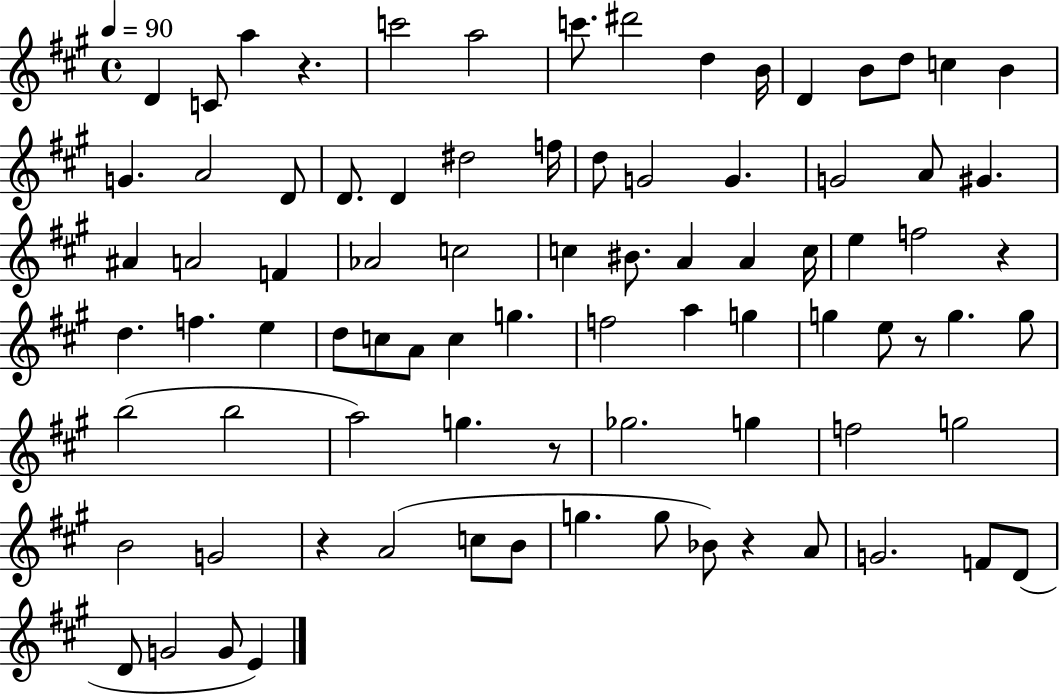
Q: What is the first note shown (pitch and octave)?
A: D4